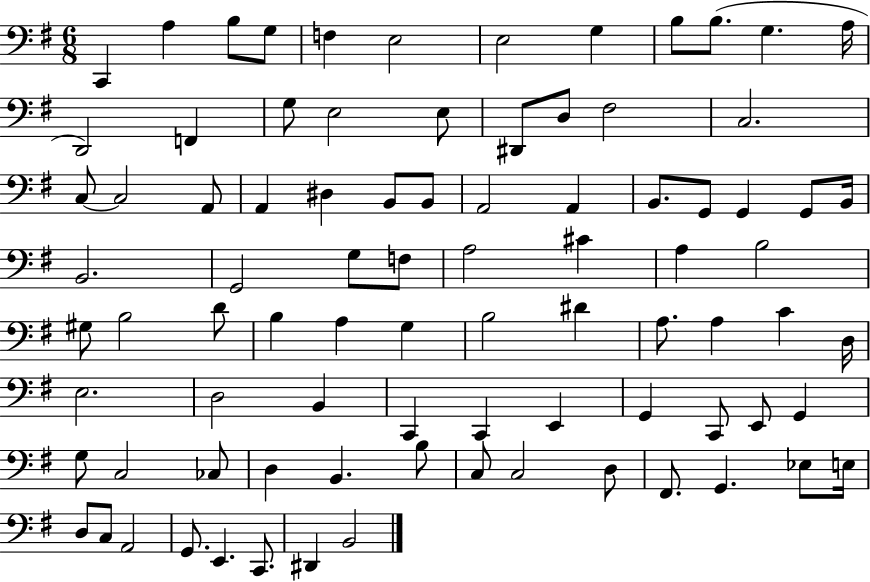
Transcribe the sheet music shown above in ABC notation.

X:1
T:
M:6/8
L:1/8
K:G clef=bass
C,,2 A,2 B, G, | =F,2 E,4 | E,4 G,2 | B, (B,3/2 G,3 A,/2 |
D,,4) =F,,2 | G, E,4 E, | ^D,, =D, F,4 | C,6 |
C,- C,4 A,, | A,,2 ^D,2 B,, B,, | A,,4 A,,2 | B,,3/2 G,, G,,2 G,, B,,/2 |
B,,6 | G,,4 G, =F, | A,4 ^C2 | A,2 B,4 |
^G, B,4 D | B,2 A,2 G,2 | B,4 ^D2 | A,3/2 A,2 C2 D,/2 |
E,6 | D,4 B,,2 | C,,2 C,,2 E,,2 | G,,2 C,, E,, G,,2 |
G, C,4 _C, | D,2 B,,3 B, | C, C,4 D, | F,,3/2 G,,3 _E, =E,/2 |
D, C, A,,4 | G,,3/2 E,,3 C,,3/2 | ^D,,2 B,,4 |]